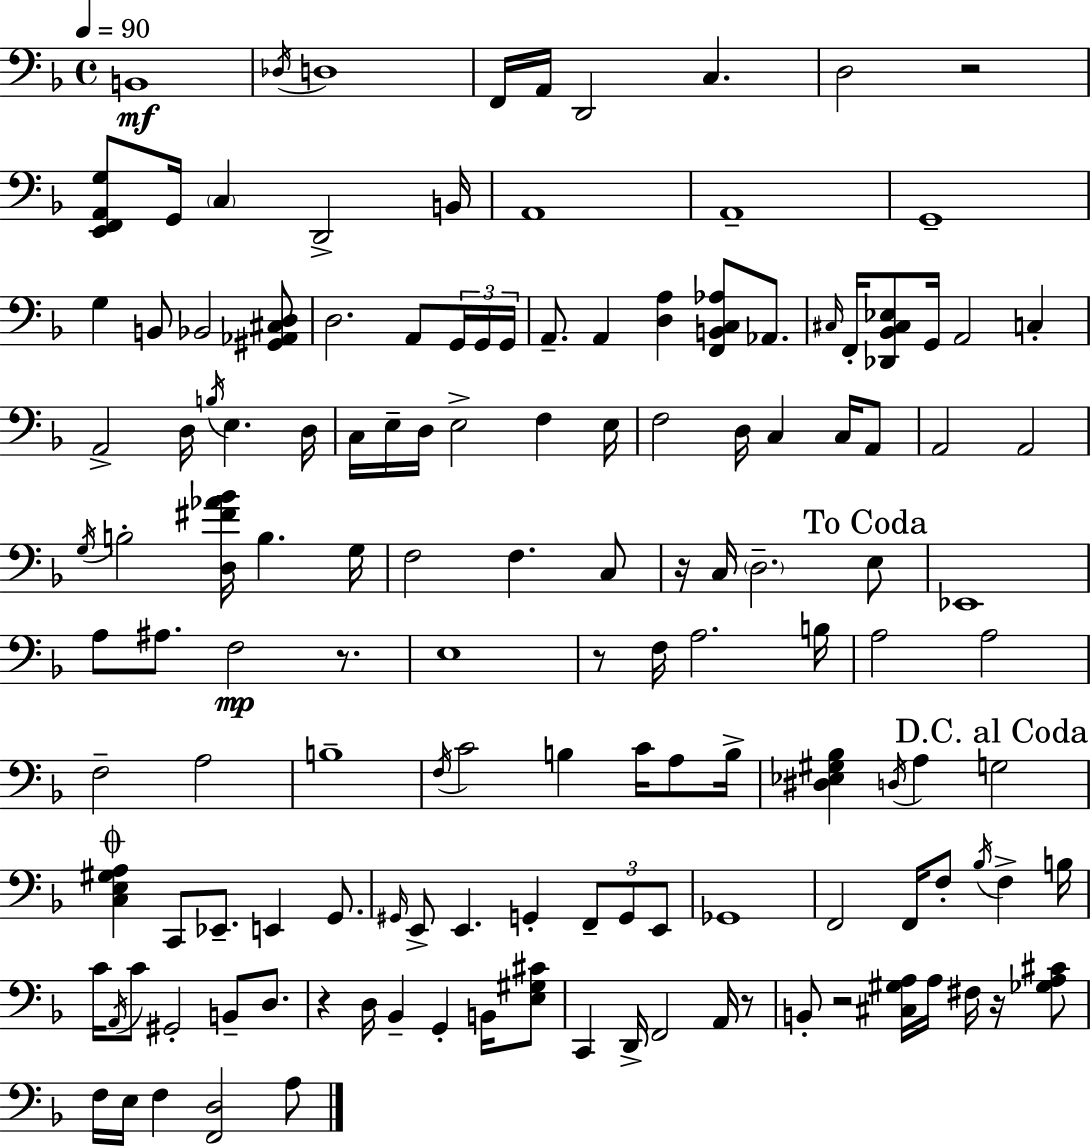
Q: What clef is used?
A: bass